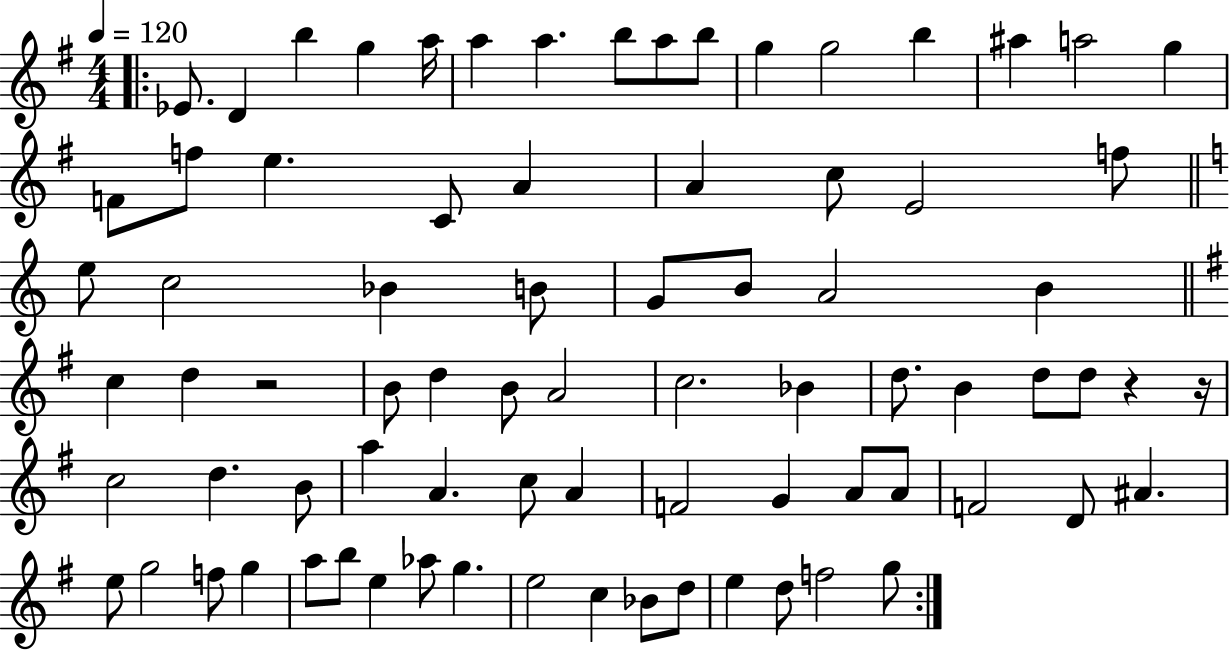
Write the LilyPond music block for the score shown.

{
  \clef treble
  \numericTimeSignature
  \time 4/4
  \key g \major
  \tempo 4 = 120
  \repeat volta 2 { \bar ".|:" ees'8. d'4 b''4 g''4 a''16 | a''4 a''4. b''8 a''8 b''8 | g''4 g''2 b''4 | ais''4 a''2 g''4 | \break f'8 f''8 e''4. c'8 a'4 | a'4 c''8 e'2 f''8 | \bar "||" \break \key a \minor e''8 c''2 bes'4 b'8 | g'8 b'8 a'2 b'4 | \bar "||" \break \key g \major c''4 d''4 r2 | b'8 d''4 b'8 a'2 | c''2. bes'4 | d''8. b'4 d''8 d''8 r4 r16 | \break c''2 d''4. b'8 | a''4 a'4. c''8 a'4 | f'2 g'4 a'8 a'8 | f'2 d'8 ais'4. | \break e''8 g''2 f''8 g''4 | a''8 b''8 e''4 aes''8 g''4. | e''2 c''4 bes'8 d''8 | e''4 d''8 f''2 g''8 | \break }
}